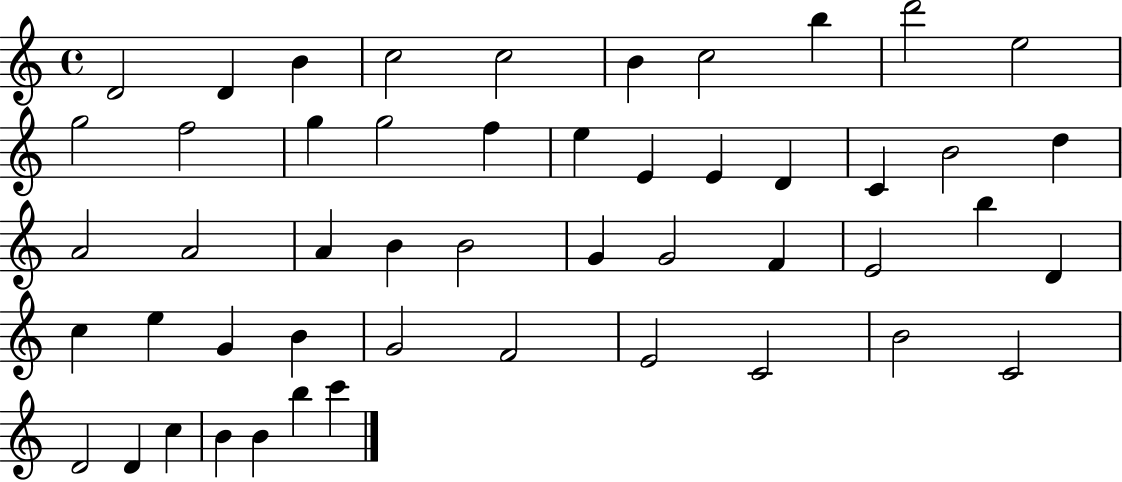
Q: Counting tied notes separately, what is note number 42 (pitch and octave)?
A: B4